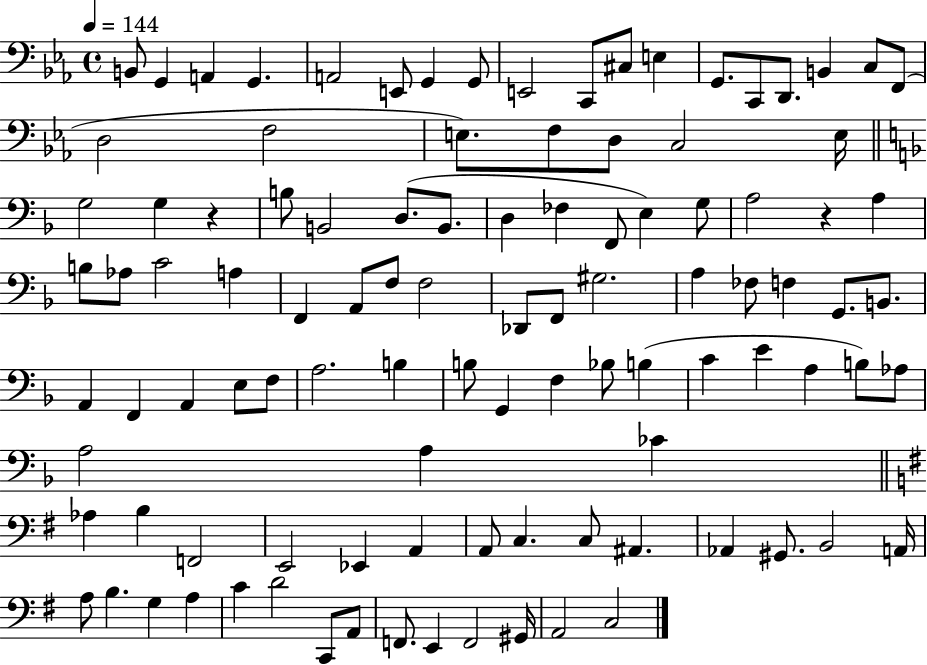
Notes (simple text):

B2/e G2/q A2/q G2/q. A2/h E2/e G2/q G2/e E2/h C2/e C#3/e E3/q G2/e. C2/e D2/e. B2/q C3/e F2/e D3/h F3/h E3/e. F3/e D3/e C3/h E3/s G3/h G3/q R/q B3/e B2/h D3/e. B2/e. D3/q Fb3/q F2/e E3/q G3/e A3/h R/q A3/q B3/e Ab3/e C4/h A3/q F2/q A2/e F3/e F3/h Db2/e F2/e G#3/h. A3/q Fb3/e F3/q G2/e. B2/e. A2/q F2/q A2/q E3/e F3/e A3/h. B3/q B3/e G2/q F3/q Bb3/e B3/q C4/q E4/q A3/q B3/e Ab3/e A3/h A3/q Cb4/q Ab3/q B3/q F2/h E2/h Eb2/q A2/q A2/e C3/q. C3/e A#2/q. Ab2/q G#2/e. B2/h A2/s A3/e B3/q. G3/q A3/q C4/q D4/h C2/e A2/e F2/e. E2/q F2/h G#2/s A2/h C3/h